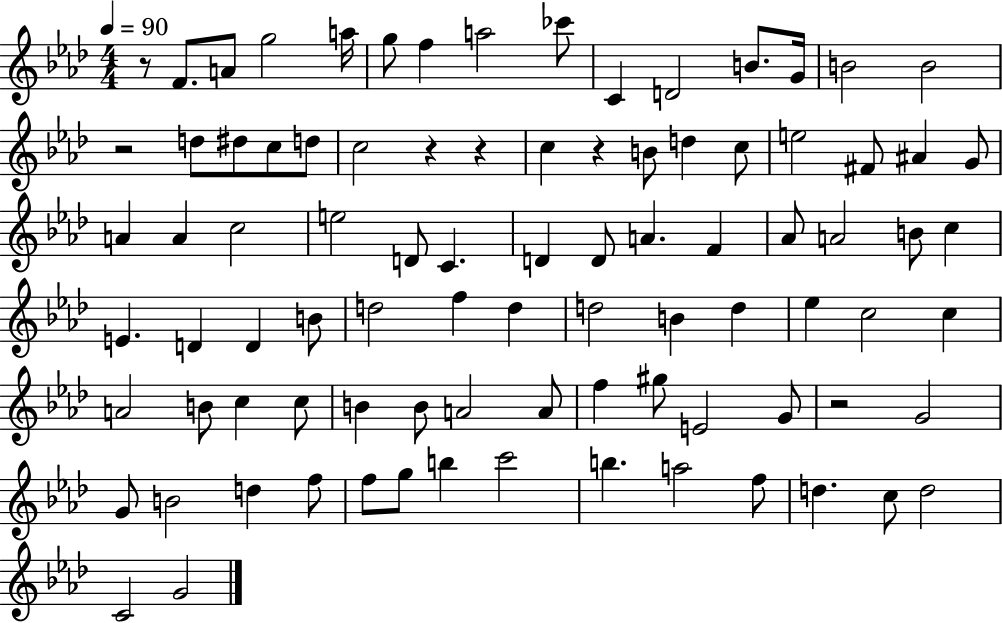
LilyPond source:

{
  \clef treble
  \numericTimeSignature
  \time 4/4
  \key aes \major
  \tempo 4 = 90
  r8 f'8. a'8 g''2 a''16 | g''8 f''4 a''2 ces'''8 | c'4 d'2 b'8. g'16 | b'2 b'2 | \break r2 d''8 dis''8 c''8 d''8 | c''2 r4 r4 | c''4 r4 b'8 d''4 c''8 | e''2 fis'8 ais'4 g'8 | \break a'4 a'4 c''2 | e''2 d'8 c'4. | d'4 d'8 a'4. f'4 | aes'8 a'2 b'8 c''4 | \break e'4. d'4 d'4 b'8 | d''2 f''4 d''4 | d''2 b'4 d''4 | ees''4 c''2 c''4 | \break a'2 b'8 c''4 c''8 | b'4 b'8 a'2 a'8 | f''4 gis''8 e'2 g'8 | r2 g'2 | \break g'8 b'2 d''4 f''8 | f''8 g''8 b''4 c'''2 | b''4. a''2 f''8 | d''4. c''8 d''2 | \break c'2 g'2 | \bar "|."
}